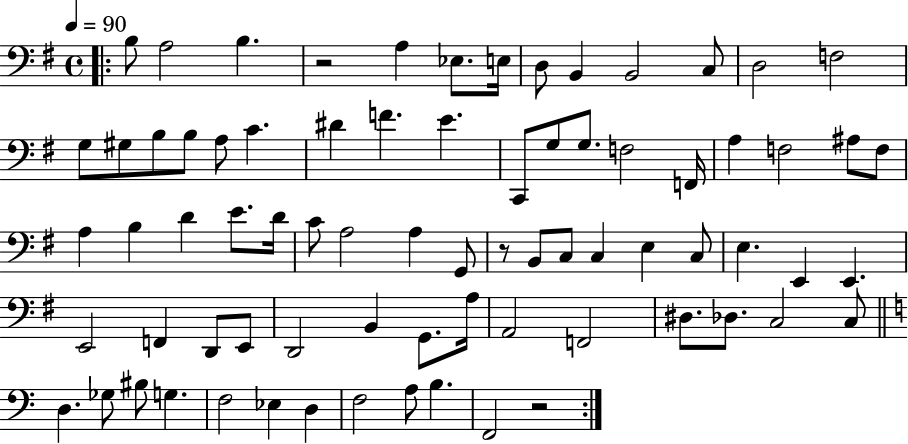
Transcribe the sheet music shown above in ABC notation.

X:1
T:
M:C
L:1/8
Q:1/4=90
K:G clef=bass
|: B, A,4 B,3 | z4 A,2 _E,3/2 =E,/2 | D, B,,2 B,,4 C, | D,4 =F,4 |
G, ^G, B, B, A, C3 | ^D2 =F3 E3 | C,, G, G,3/2 =F,4 =F,,/2 | A,2 =F,4 ^A, =F, |
A,2 B,2 D2 E3/2 D/2 | C A,4 A,2 G,, | z B,, C, C,2 E,2 C, | E,3 E,,2 E,,3 |
E,,4 =F,,2 D,, E,, | D,,4 B,,2 G,,3/2 A,/2 | A,,4 =F,,4 | ^D,3/2 _D,3/2 C,4 C, ||
K:C clef=bass
D,3 _G, ^B, =G,3 | F,4 _E,2 D,2 | F,4 A, B,3 | F,,4 z4 :|